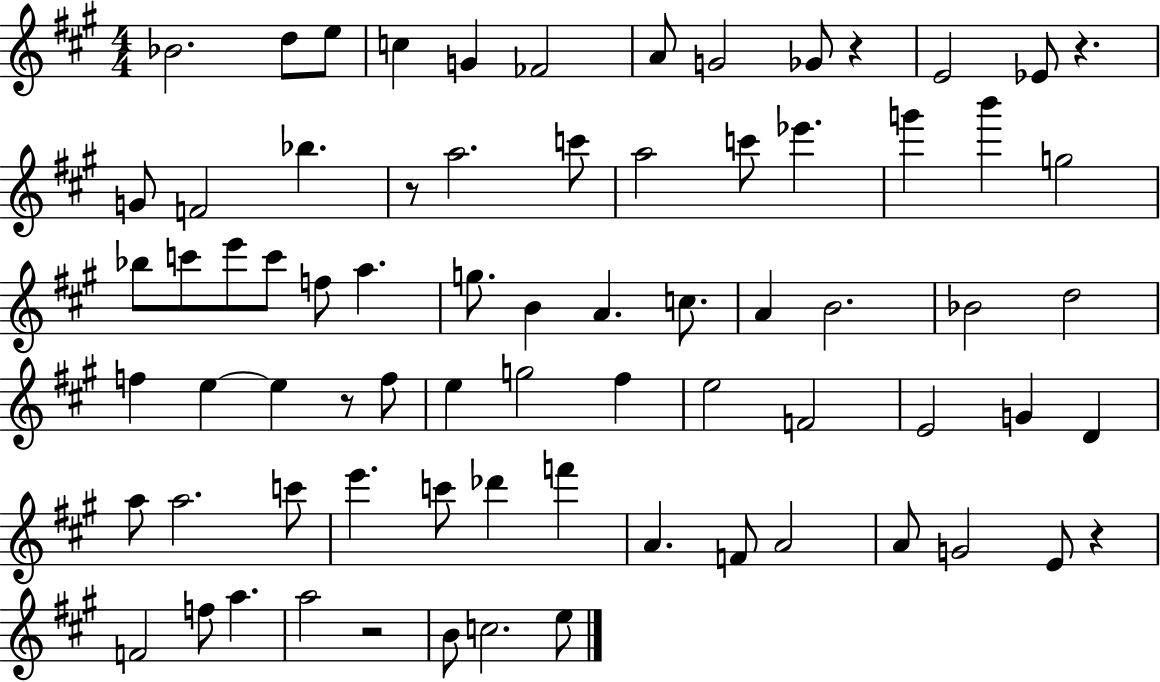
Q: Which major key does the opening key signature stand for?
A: A major